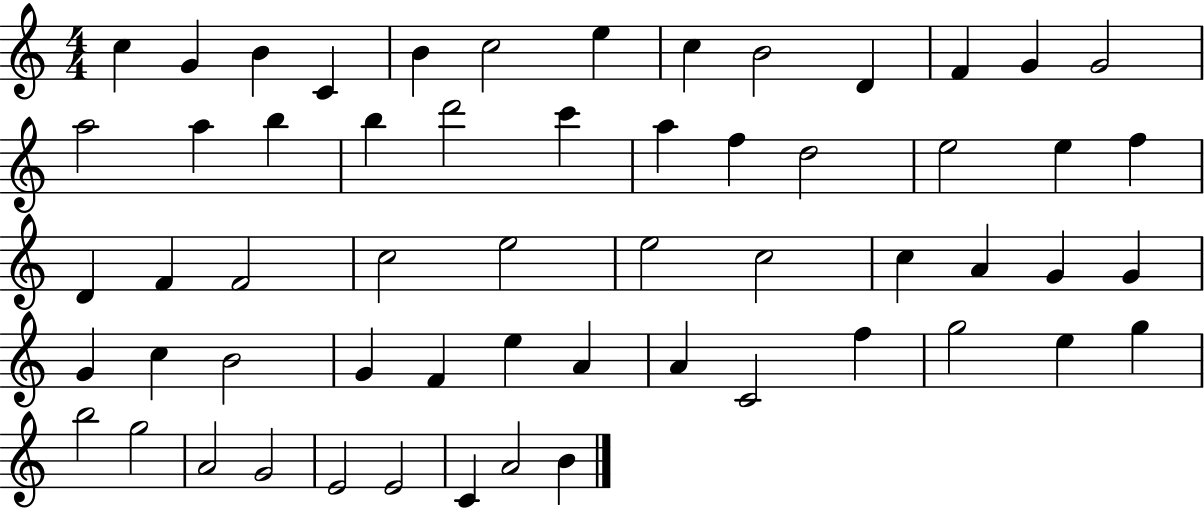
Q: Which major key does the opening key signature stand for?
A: C major